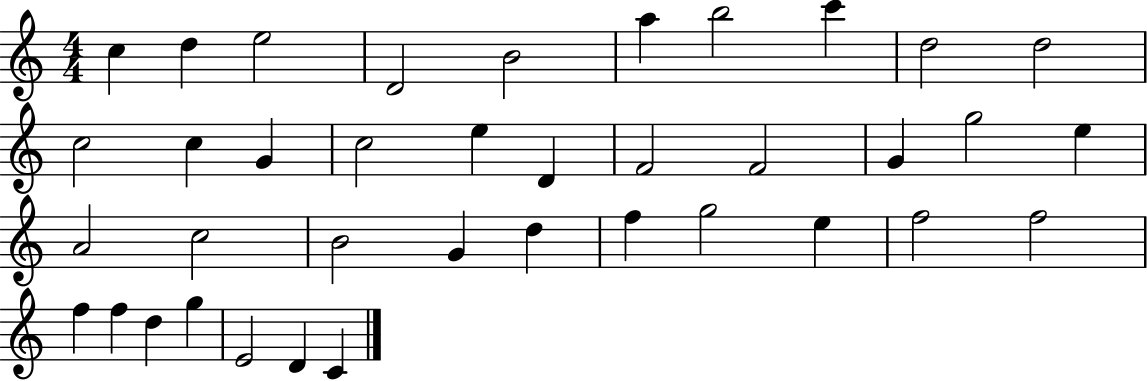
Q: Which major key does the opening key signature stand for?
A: C major